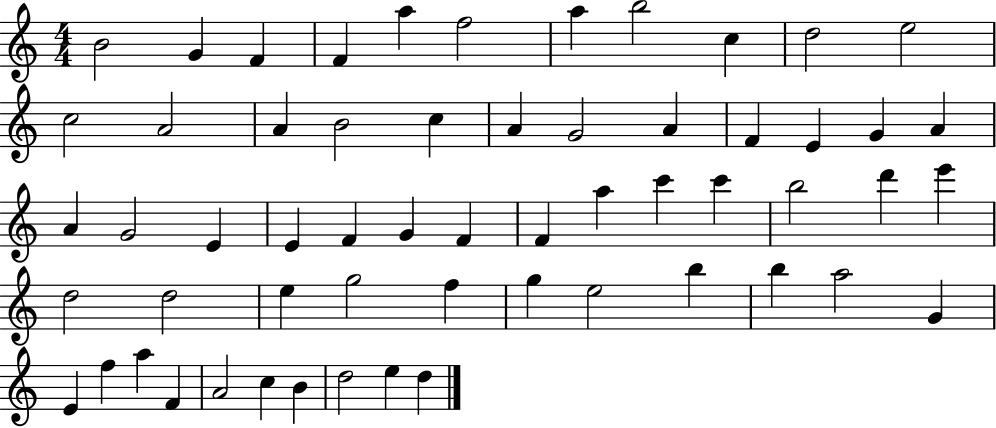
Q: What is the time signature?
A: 4/4